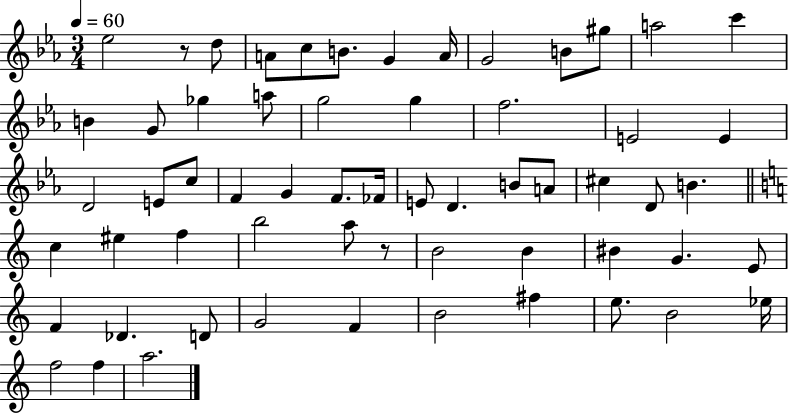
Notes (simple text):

Eb5/h R/e D5/e A4/e C5/e B4/e. G4/q A4/s G4/h B4/e G#5/e A5/h C6/q B4/q G4/e Gb5/q A5/e G5/h G5/q F5/h. E4/h E4/q D4/h E4/e C5/e F4/q G4/q F4/e. Fb4/s E4/e D4/q. B4/e A4/e C#5/q D4/e B4/q. C5/q E#5/q F5/q B5/h A5/e R/e B4/h B4/q B#4/q G4/q. E4/e F4/q Db4/q. D4/e G4/h F4/q B4/h F#5/q E5/e. B4/h Eb5/s F5/h F5/q A5/h.